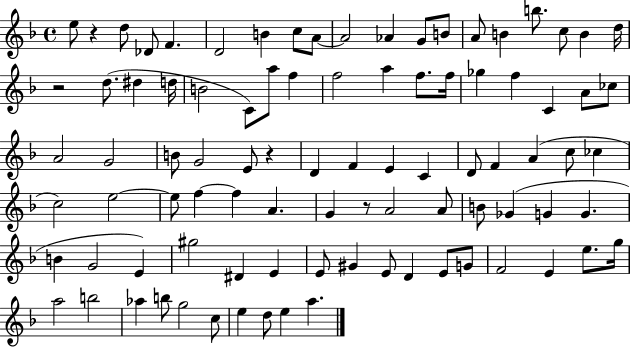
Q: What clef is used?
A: treble